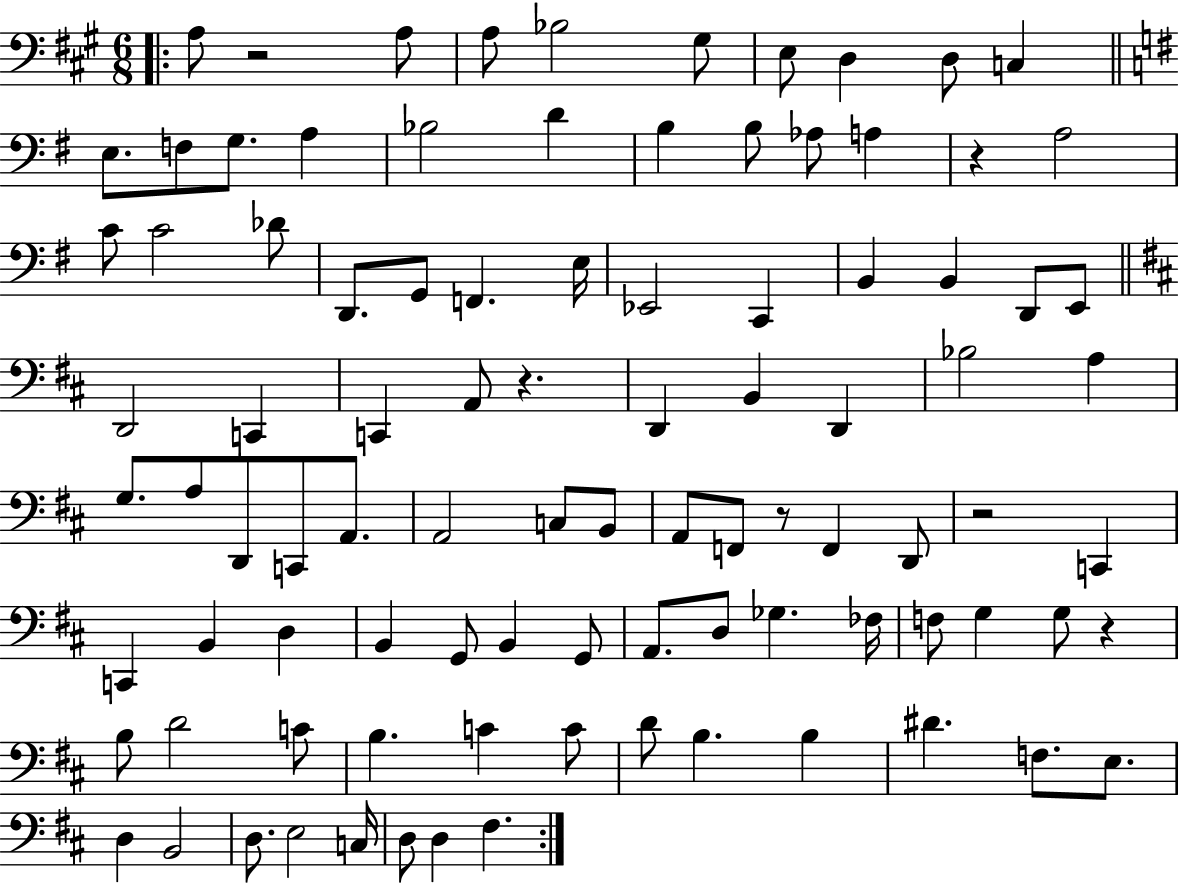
{
  \clef bass
  \numericTimeSignature
  \time 6/8
  \key a \major
  \repeat volta 2 { \bar ".|:" a8 r2 a8 | a8 bes2 gis8 | e8 d4 d8 c4 | \bar "||" \break \key g \major e8. f8 g8. a4 | bes2 d'4 | b4 b8 aes8 a4 | r4 a2 | \break c'8 c'2 des'8 | d,8. g,8 f,4. e16 | ees,2 c,4 | b,4 b,4 d,8 e,8 | \break \bar "||" \break \key b \minor d,2 c,4 | c,4 a,8 r4. | d,4 b,4 d,4 | bes2 a4 | \break g8. a8 d,8 c,8 a,8. | a,2 c8 b,8 | a,8 f,8 r8 f,4 d,8 | r2 c,4 | \break c,4 b,4 d4 | b,4 g,8 b,4 g,8 | a,8. d8 ges4. fes16 | f8 g4 g8 r4 | \break b8 d'2 c'8 | b4. c'4 c'8 | d'8 b4. b4 | dis'4. f8. e8. | \break d4 b,2 | d8. e2 c16 | d8 d4 fis4. | }
}